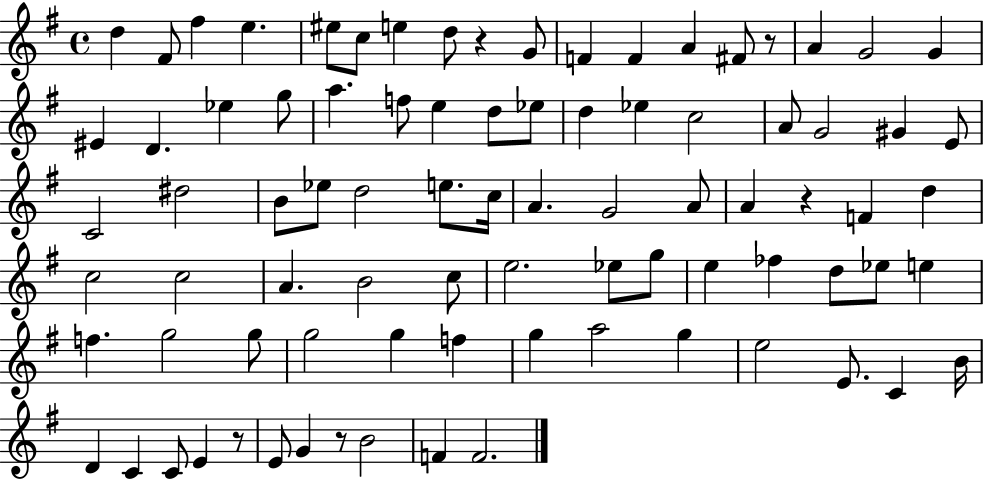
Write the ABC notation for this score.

X:1
T:
M:C
L:1/8
K:G
d2 F f2 e3 | ^e c =e2 d z2 G | =F2 =F2 A2 ^F z | A2 G4 G2 |
^E2 D3 _e2 g | a3 =f e2 d _e | d2 _e2 c4 | A G4 ^G2 E |
C4 ^d4 | B _e d4 =e3/2 c/2 | A3 G4 A | A2 z2 =F2 d2 |
c4 c4 | A3 B4 c | e6 _e g | e2 _f2 d _e =e2 |
=f3 g4 g | g4 g2 =f2 | g2 a4 g2 | e4 E3/2 C2 B/2 |
D2 C2 C E2 z | E G2 z B4 | =F2 =F6 |]